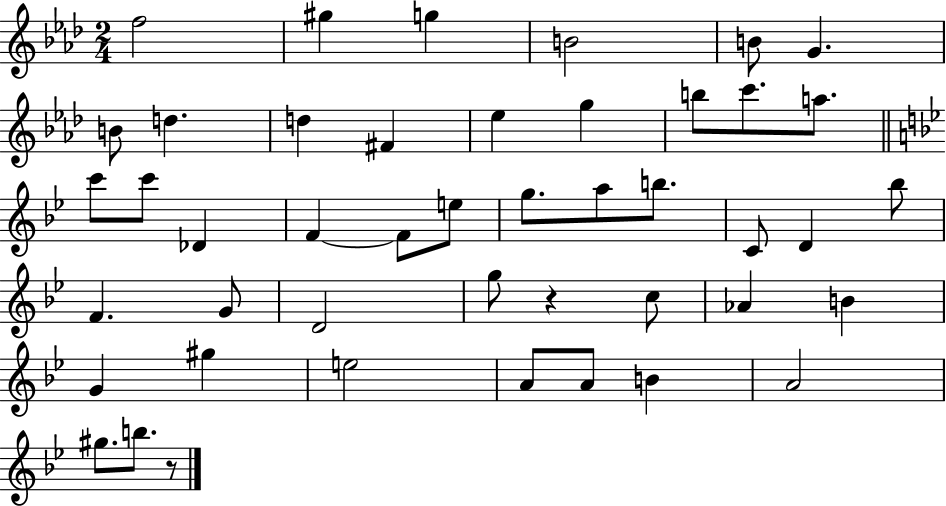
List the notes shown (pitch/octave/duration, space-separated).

F5/h G#5/q G5/q B4/h B4/e G4/q. B4/e D5/q. D5/q F#4/q Eb5/q G5/q B5/e C6/e. A5/e. C6/e C6/e Db4/q F4/q F4/e E5/e G5/e. A5/e B5/e. C4/e D4/q Bb5/e F4/q. G4/e D4/h G5/e R/q C5/e Ab4/q B4/q G4/q G#5/q E5/h A4/e A4/e B4/q A4/h G#5/e. B5/e. R/e